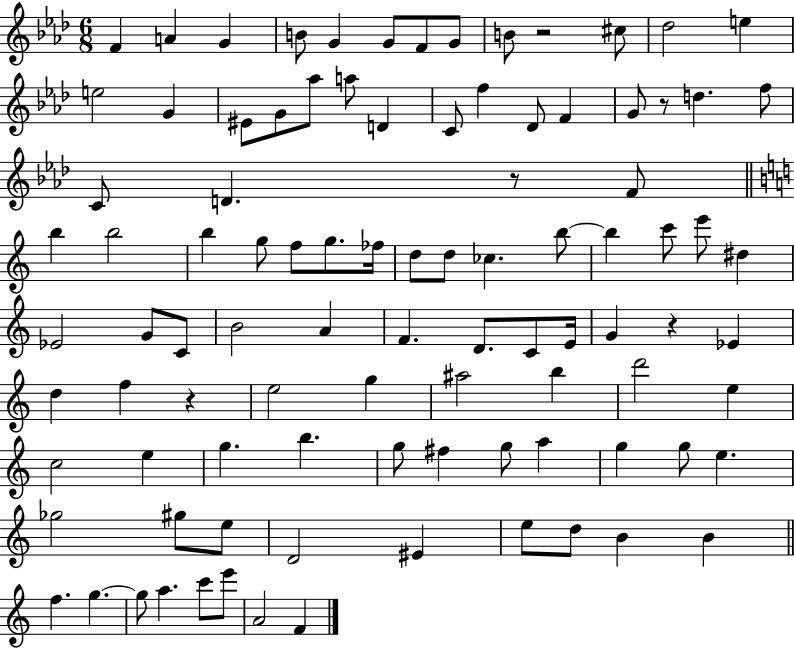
F4/q A4/q G4/q B4/e G4/q G4/e F4/e G4/e B4/e R/h C#5/e Db5/h E5/q E5/h G4/q E#4/e G4/e Ab5/e A5/e D4/q C4/e F5/q Db4/e F4/q G4/e R/e D5/q. F5/e C4/e D4/q. R/e F4/e B5/q B5/h B5/q G5/e F5/e G5/e. Fb5/s D5/e D5/e Cb5/q. B5/e B5/q C6/e E6/e D#5/q Eb4/h G4/e C4/e B4/h A4/q F4/q. D4/e. C4/e E4/s G4/q R/q Eb4/q D5/q F5/q R/q E5/h G5/q A#5/h B5/q D6/h E5/q C5/h E5/q G5/q. B5/q. G5/e F#5/q G5/e A5/q G5/q G5/e E5/q. Gb5/h G#5/e E5/e D4/h E#4/q E5/e D5/e B4/q B4/q F5/q. G5/q. G5/e A5/q. C6/e E6/e A4/h F4/q